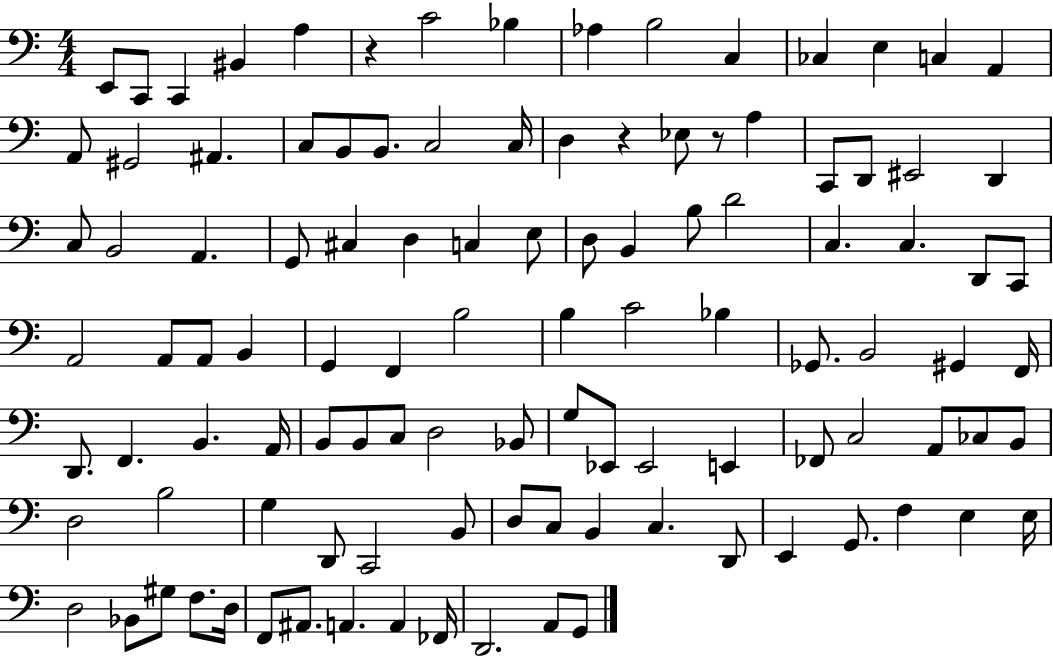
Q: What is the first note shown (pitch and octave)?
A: E2